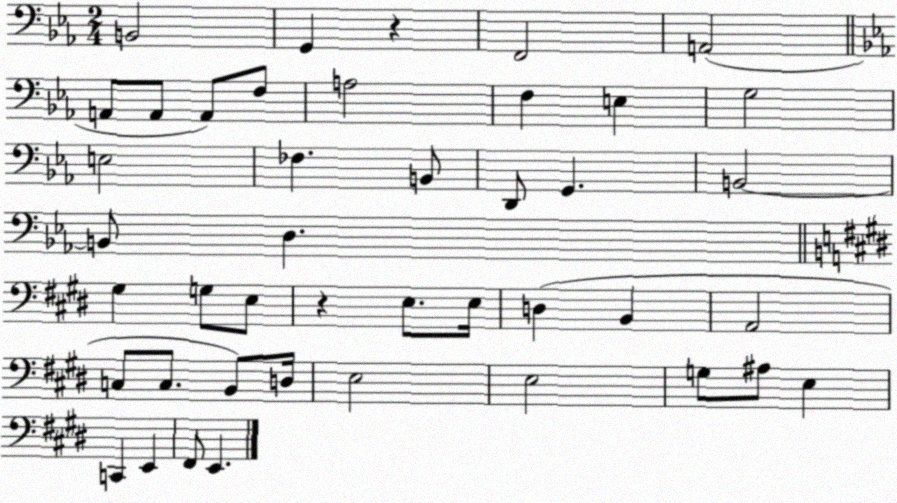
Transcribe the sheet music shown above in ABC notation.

X:1
T:
M:2/4
L:1/8
K:Eb clef=bass
=B,,4 | G,,2 z2 | F,,4 | (=A,,4 ||
K:Eb clef=bass
=A,, =A,, =A,,) F, | =A,4 | F,2 =E,2 | G,4 |
=E,4 | _F,3 =B,, | D,, G,,3 | =B,,4- |
=B,, D,3 ||
K:E clef=bass
G,2 =G, E, | z2 E,3/2 E,/2 | (=D,2 B,,2 | A,,4 |
=C, =C,3/2 B,,) =D,/2 | E,4 | E,4 | =G, ^A, E,2 |
=C,,2 E,,2 | F,, E,,3 |]